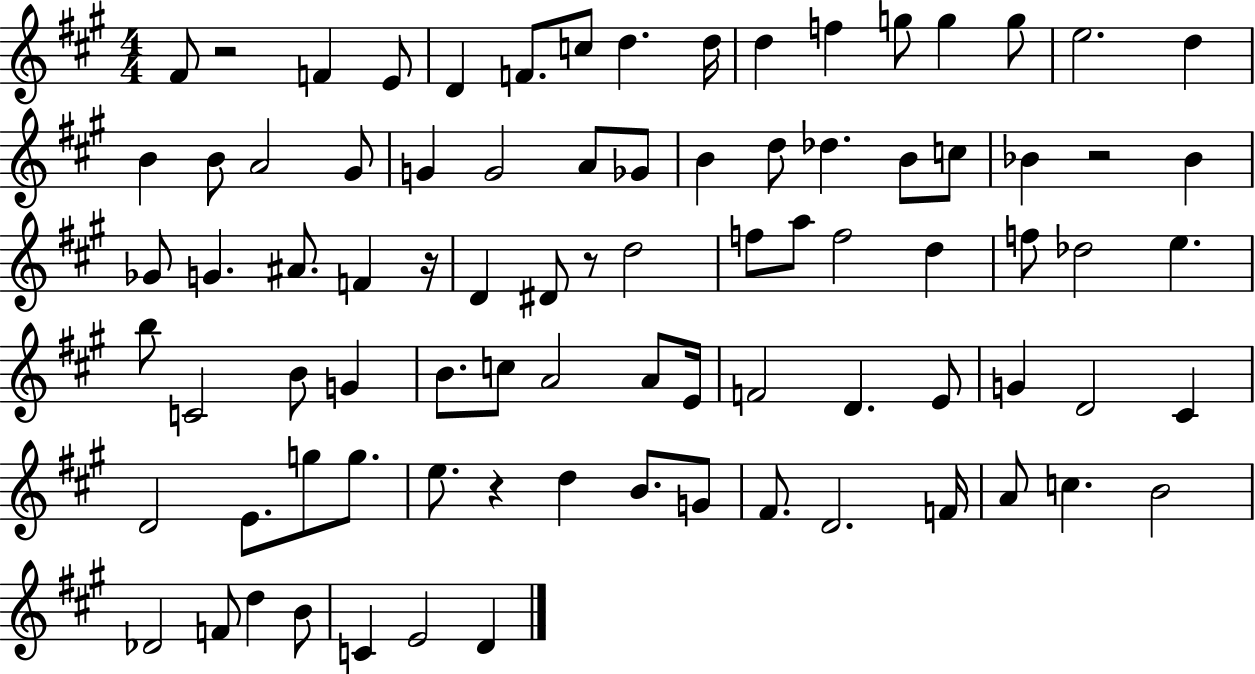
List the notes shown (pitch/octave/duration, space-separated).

F#4/e R/h F4/q E4/e D4/q F4/e. C5/e D5/q. D5/s D5/q F5/q G5/e G5/q G5/e E5/h. D5/q B4/q B4/e A4/h G#4/e G4/q G4/h A4/e Gb4/e B4/q D5/e Db5/q. B4/e C5/e Bb4/q R/h Bb4/q Gb4/e G4/q. A#4/e. F4/q R/s D4/q D#4/e R/e D5/h F5/e A5/e F5/h D5/q F5/e Db5/h E5/q. B5/e C4/h B4/e G4/q B4/e. C5/e A4/h A4/e E4/s F4/h D4/q. E4/e G4/q D4/h C#4/q D4/h E4/e. G5/e G5/e. E5/e. R/q D5/q B4/e. G4/e F#4/e. D4/h. F4/s A4/e C5/q. B4/h Db4/h F4/e D5/q B4/e C4/q E4/h D4/q